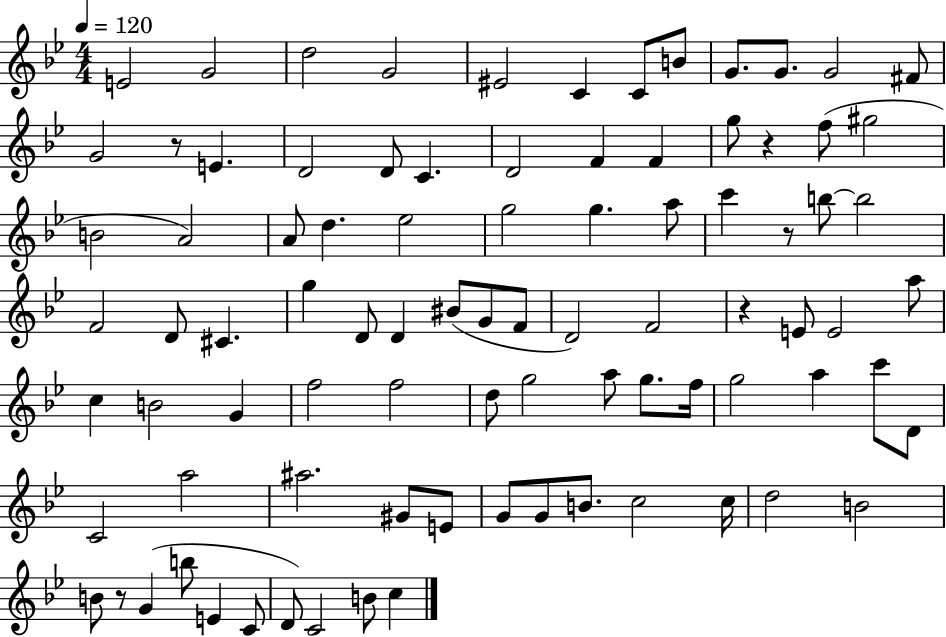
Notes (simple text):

E4/h G4/h D5/h G4/h E#4/h C4/q C4/e B4/e G4/e. G4/e. G4/h F#4/e G4/h R/e E4/q. D4/h D4/e C4/q. D4/h F4/q F4/q G5/e R/q F5/e G#5/h B4/h A4/h A4/e D5/q. Eb5/h G5/h G5/q. A5/e C6/q R/e B5/e B5/h F4/h D4/e C#4/q. G5/q D4/e D4/q B#4/e G4/e F4/e D4/h F4/h R/q E4/e E4/h A5/e C5/q B4/h G4/q F5/h F5/h D5/e G5/h A5/e G5/e. F5/s G5/h A5/q C6/e D4/e C4/h A5/h A#5/h. G#4/e E4/e G4/e G4/e B4/e. C5/h C5/s D5/h B4/h B4/e R/e G4/q B5/e E4/q C4/e D4/e C4/h B4/e C5/q